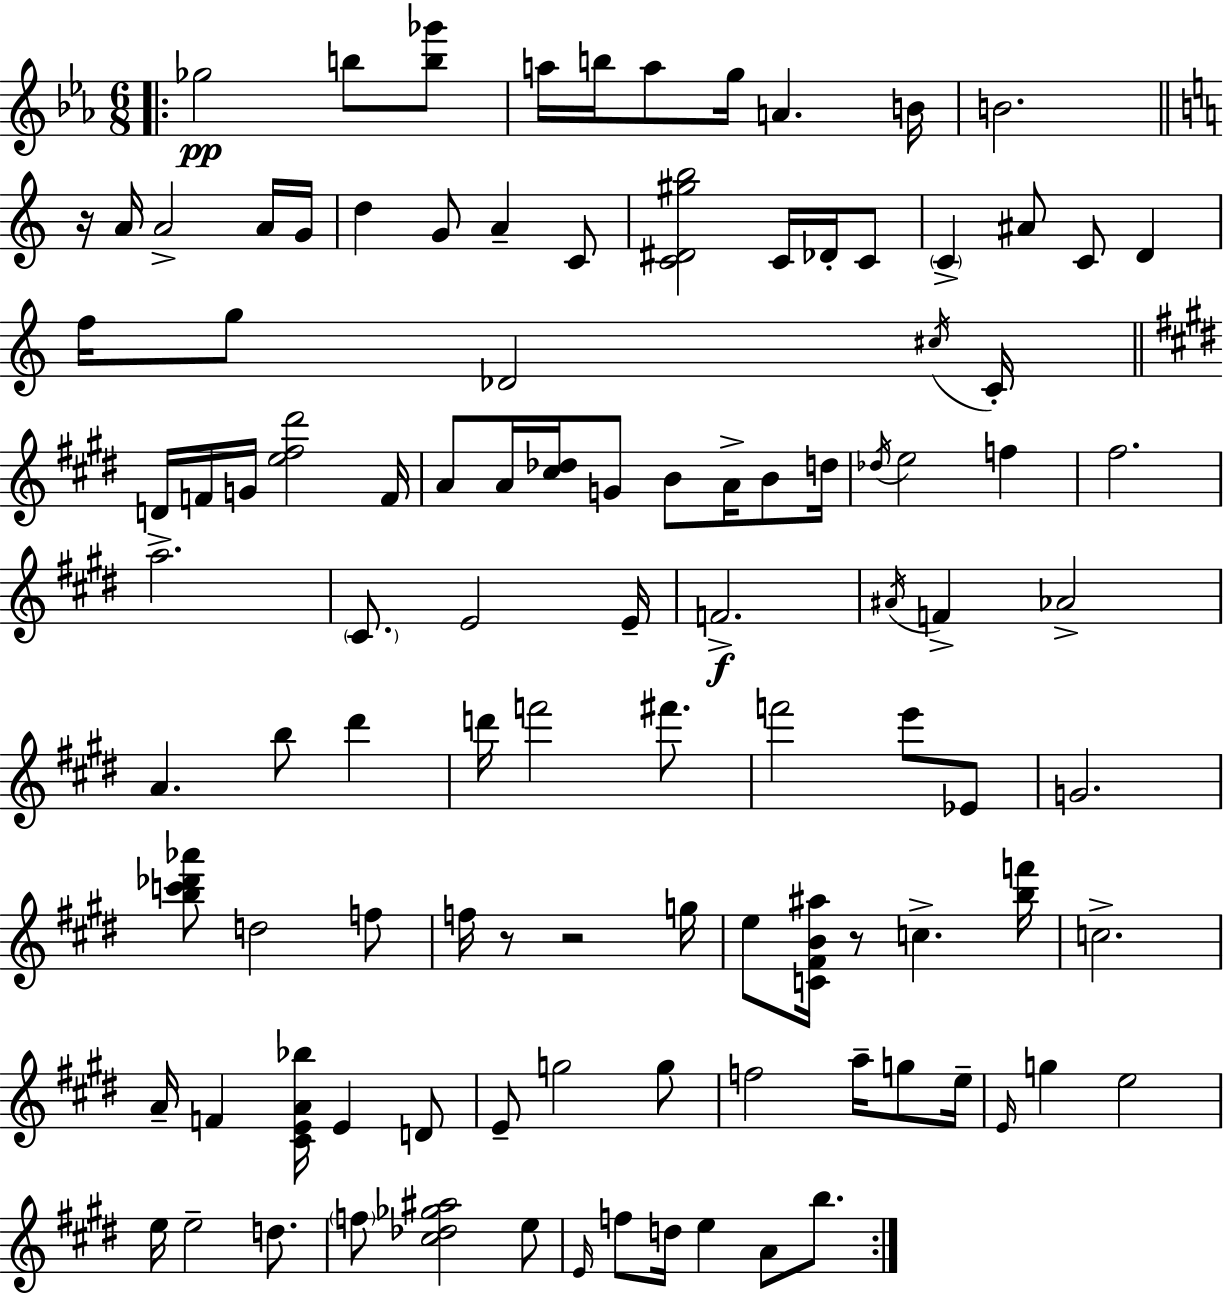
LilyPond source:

{
  \clef treble
  \numericTimeSignature
  \time 6/8
  \key c \minor
  \repeat volta 2 { \bar ".|:" ges''2\pp b''8 <b'' ges'''>8 | a''16 b''16 a''8 g''16 a'4. b'16 | b'2. | \bar "||" \break \key a \minor r16 a'16 a'2-> a'16 g'16 | d''4 g'8 a'4-- c'8 | <c' dis' gis'' b''>2 c'16 des'16-. c'8 | \parenthesize c'4-> ais'8 c'8 d'4 | \break f''16 g''8 des'2 \acciaccatura { cis''16 } c'16-. | \bar "||" \break \key e \major d'16 f'16 g'16 <e'' fis'' dis'''>2 f'16 | a'8 a'16 <cis'' des''>16 g'8 b'8 a'16-> b'8 d''16 | \acciaccatura { des''16 } e''2 f''4 | fis''2. | \break a''2.-> | \parenthesize cis'8. e'2 e'16-- | f'2.->\f | \acciaccatura { ais'16 } f'4-> aes'2-> | \break a'4. b''8 dis'''4 | d'''16 f'''2 fis'''8. | f'''2 e'''8 ees'8 | g'2. | \break <b'' c''' des''' aes'''>8 d''2 f''8 | f''16 r8 r2 g''16 | e''8 <c' fis' b' ais''>16 r8 c''4.-> <b'' f'''>16 | c''2.-> | \break a'16-- f'4 <cis' e' a' bes''>16 e'4 d'8 | e'8-- g''2 g''8 | f''2 a''16-- g''8 e''16-- | \grace { e'16 } g''4 e''2 | \break e''16 e''2-- d''8. | \parenthesize f''8 <cis'' des'' ges'' ais''>2 e''8 | \grace { e'16 } f''8 d''16 e''4 a'8 b''8. | }
}